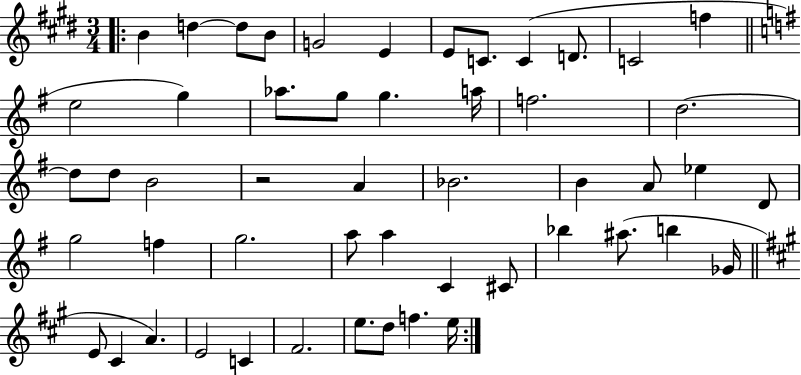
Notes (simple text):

B4/q D5/q D5/e B4/e G4/h E4/q E4/e C4/e. C4/q D4/e. C4/h F5/q E5/h G5/q Ab5/e. G5/e G5/q. A5/s F5/h. D5/h. D5/e D5/e B4/h R/h A4/q Bb4/h. B4/q A4/e Eb5/q D4/e G5/h F5/q G5/h. A5/e A5/q C4/q C#4/e Bb5/q A#5/e. B5/q Gb4/s E4/e C#4/q A4/q. E4/h C4/q F#4/h. E5/e. D5/e F5/q. E5/s